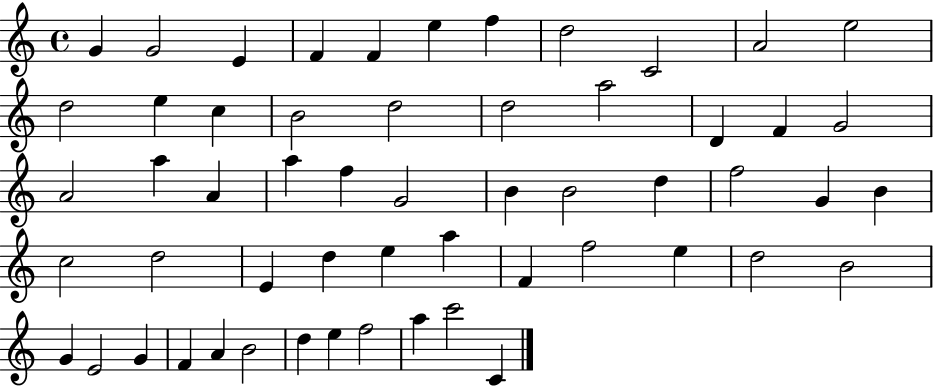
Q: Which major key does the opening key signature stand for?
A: C major